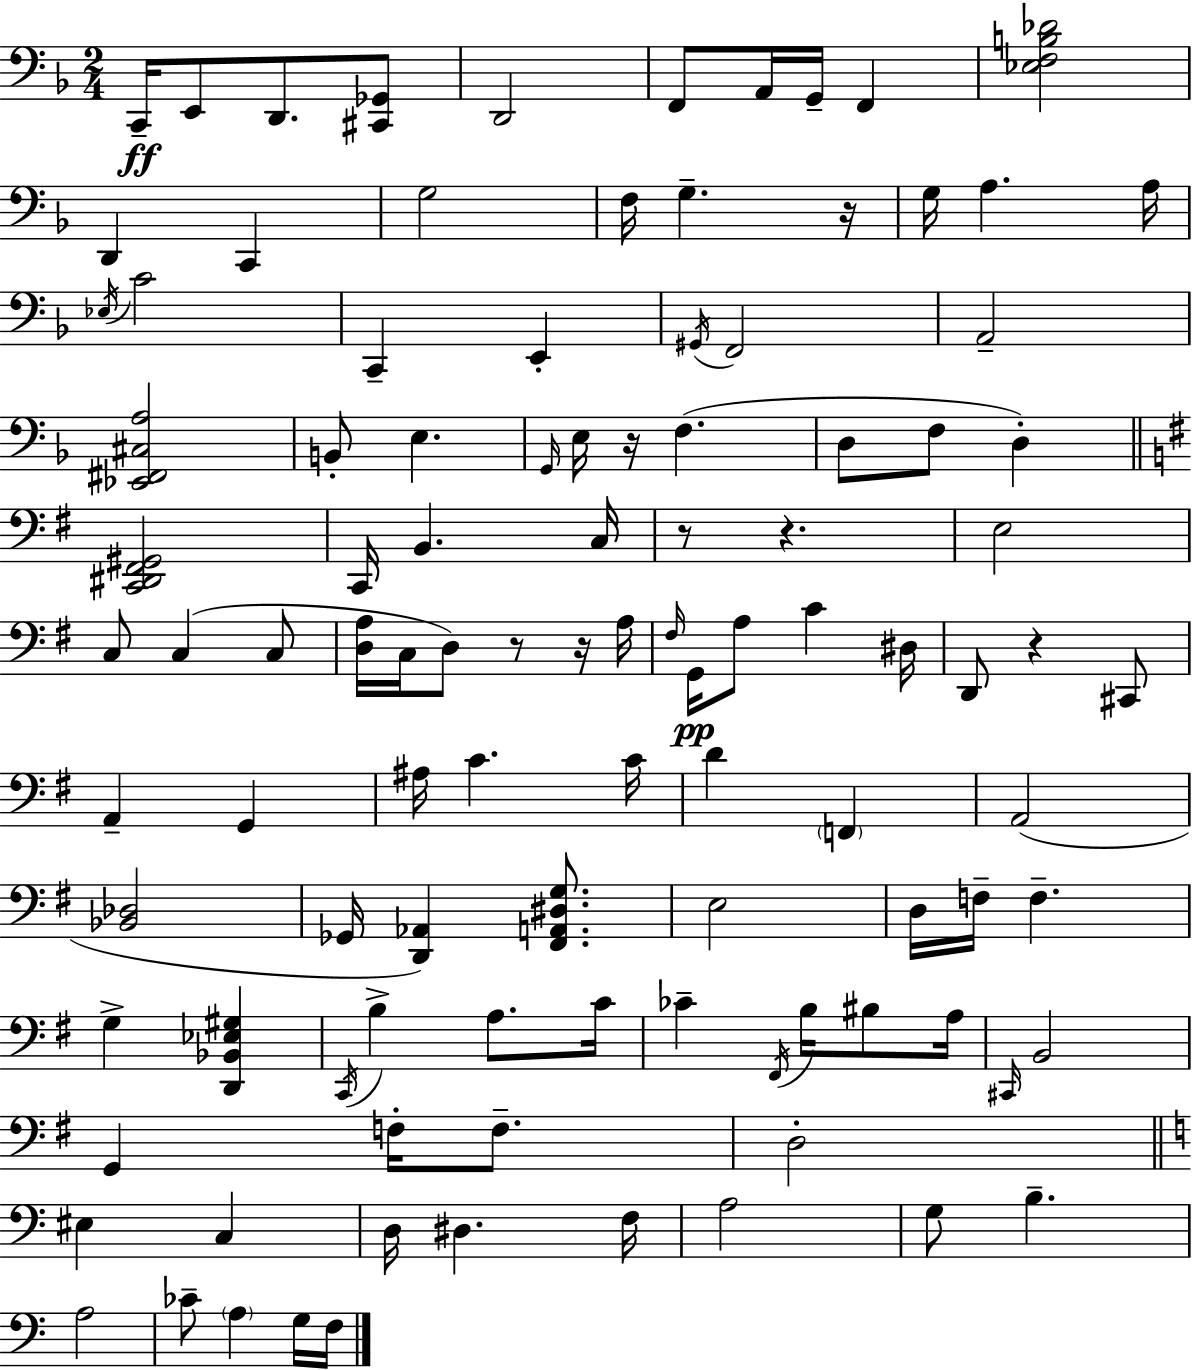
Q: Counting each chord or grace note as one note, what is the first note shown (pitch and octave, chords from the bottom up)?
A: C2